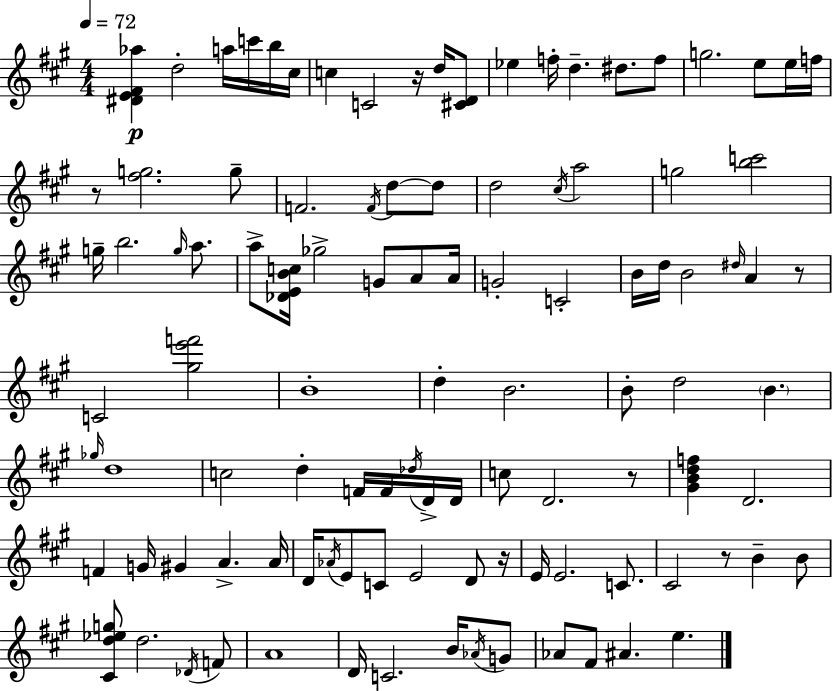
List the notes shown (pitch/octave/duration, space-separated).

[D#4,E4,F#4,Ab5]/q D5/h A5/s C6/s B5/s C#5/s C5/q C4/h R/s D5/s [C#4,D4]/e Eb5/q F5/s D5/q. D#5/e. F5/e G5/h. E5/e E5/s F5/s R/e [F#5,G5]/h. G5/e F4/h. {F4/s} D5/e D5/e D5/h {C#5/s} A5/h G5/h [B5,C6]/h G5/s B5/h. {G5/s} A5/e. A5/e [Db4,E4,B4,C5]/s Gb5/h G4/e A4/e A4/s G4/h C4/h B4/s D5/s B4/h {D#5/s} A4/q R/e C4/h [G#5,E6,F6]/h B4/w D5/q B4/h. B4/e D5/h B4/q. {Gb5/s} D5/w C5/h D5/q F4/s F4/s {Db5/s} D4/s D4/s C5/e D4/h. R/e [G#4,B4,D5,F5]/q D4/h. F4/q G4/s G#4/q A4/q. A4/s D4/s {Ab4/s} E4/e C4/e E4/h D4/e R/s E4/s E4/h. C4/e. C#4/h R/e B4/q B4/e [C#4,D5,Eb5,G5]/e D5/h. {Db4/s} F4/e A4/w D4/s C4/h. B4/s {Ab4/s} G4/e Ab4/e F#4/e A#4/q. E5/q.